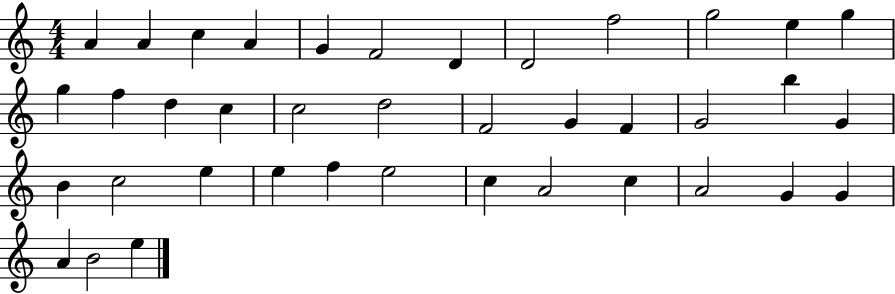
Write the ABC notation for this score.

X:1
T:
M:4/4
L:1/8
K:C
A2 A2 c2 A2 | G2 F4 D2 | D4 f4 | g4 e2 g2 |
g2 f2 d2 c2 | c4 d4 | F4 G2 F2 | G4 b2 G2 |
B2 c4 e2 | e2 f2 e4 | c2 A4 c2 | A4 G2 G2 |
A2 B4 e2 |]